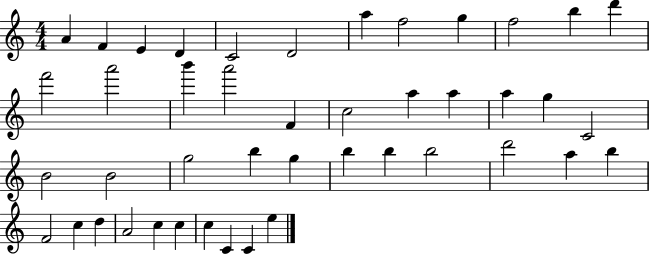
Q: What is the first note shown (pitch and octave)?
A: A4